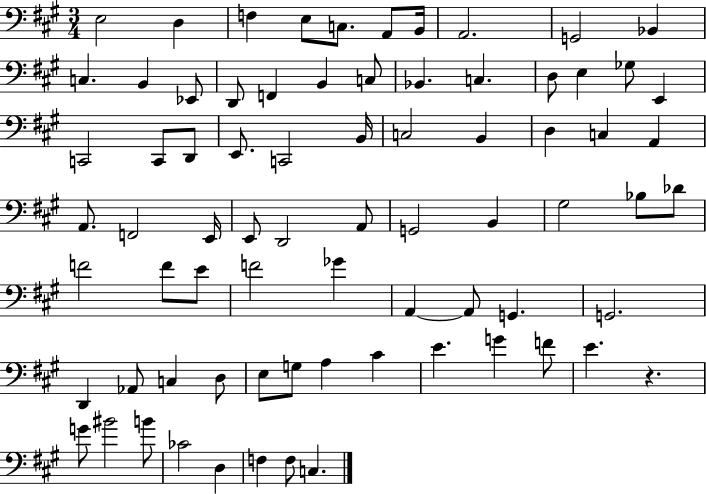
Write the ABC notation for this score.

X:1
T:
M:3/4
L:1/8
K:A clef=bass
E,4 D,2 | =F,2 E, =C,3/2 A,, B,,/2 | A,,6 | =G,,4 _B,,2 |
=C,3 B,,2 _E,, | D,, =F,,2 B,,2 =C, | _B,,3 =C,3 | D, E,2 _G, E,,2 |
=C,,4 =C,, D,, | E,,3/2 =C,,4 B,,/2 | =C,4 B,,2 | D,2 =C,2 A,,2 |
A,,3/2 =F,,4 E,,/2 | E,, D,,4 A,, | =G,,4 B,,2 | G,4 _B, _D |
=F4 =F E | =F4 _G2 | A,,2- A,, =G,,3 | =G,,6 |
D,,2 _A,, =C,2 D, | E, =G, A,2 C2 | E3 =G2 =F | E3 z3 |
=G ^B4 =B | _C4 D,2 | =F,2 =F, =C,3 |]